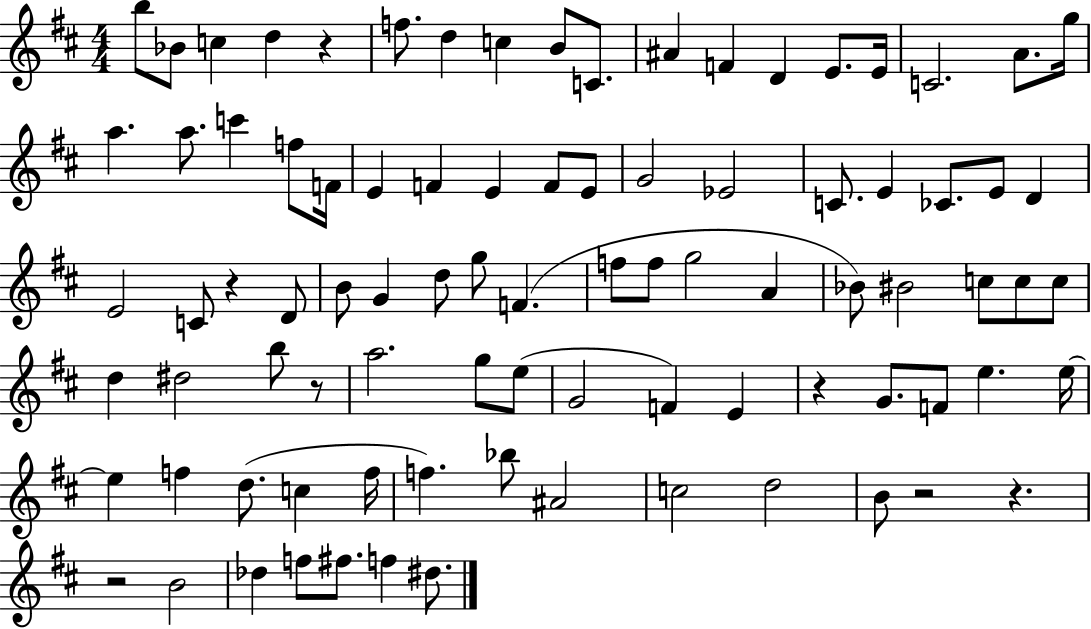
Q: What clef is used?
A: treble